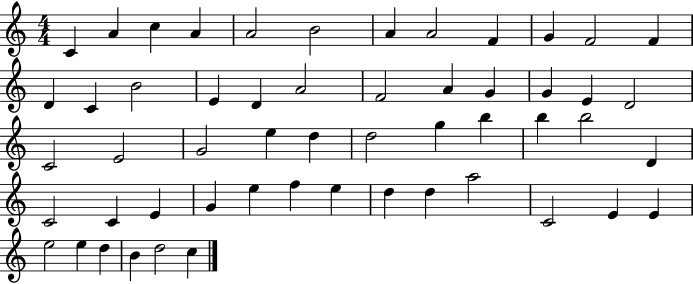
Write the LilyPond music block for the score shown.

{
  \clef treble
  \numericTimeSignature
  \time 4/4
  \key c \major
  c'4 a'4 c''4 a'4 | a'2 b'2 | a'4 a'2 f'4 | g'4 f'2 f'4 | \break d'4 c'4 b'2 | e'4 d'4 a'2 | f'2 a'4 g'4 | g'4 e'4 d'2 | \break c'2 e'2 | g'2 e''4 d''4 | d''2 g''4 b''4 | b''4 b''2 d'4 | \break c'2 c'4 e'4 | g'4 e''4 f''4 e''4 | d''4 d''4 a''2 | c'2 e'4 e'4 | \break e''2 e''4 d''4 | b'4 d''2 c''4 | \bar "|."
}